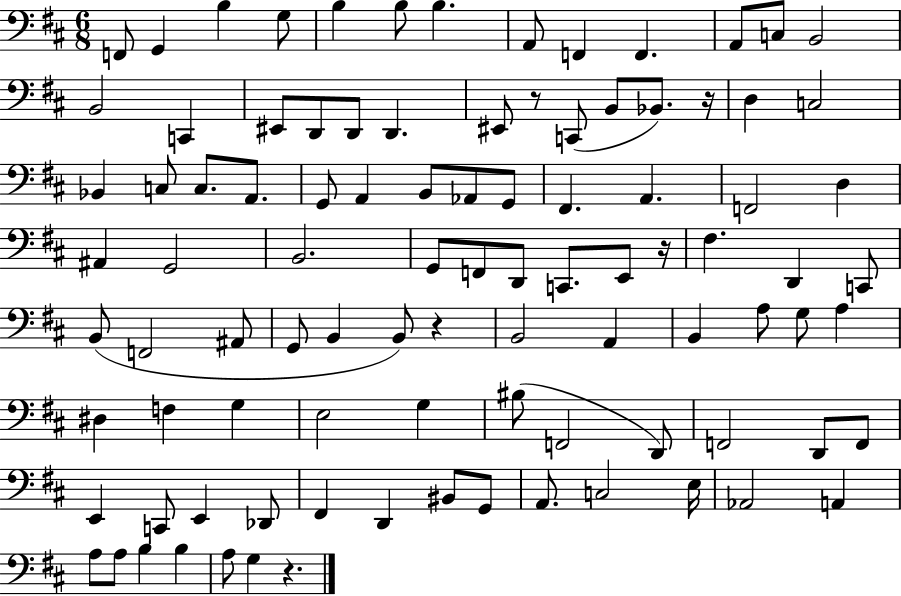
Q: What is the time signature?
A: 6/8